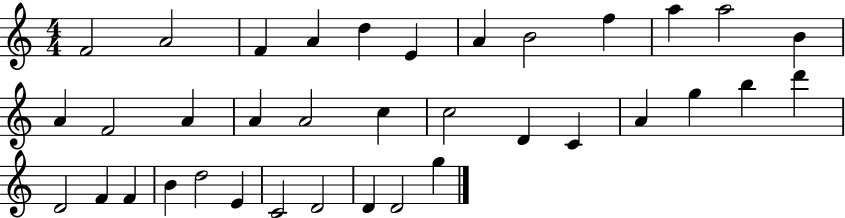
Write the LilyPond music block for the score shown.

{
  \clef treble
  \numericTimeSignature
  \time 4/4
  \key c \major
  f'2 a'2 | f'4 a'4 d''4 e'4 | a'4 b'2 f''4 | a''4 a''2 b'4 | \break a'4 f'2 a'4 | a'4 a'2 c''4 | c''2 d'4 c'4 | a'4 g''4 b''4 d'''4 | \break d'2 f'4 f'4 | b'4 d''2 e'4 | c'2 d'2 | d'4 d'2 g''4 | \break \bar "|."
}